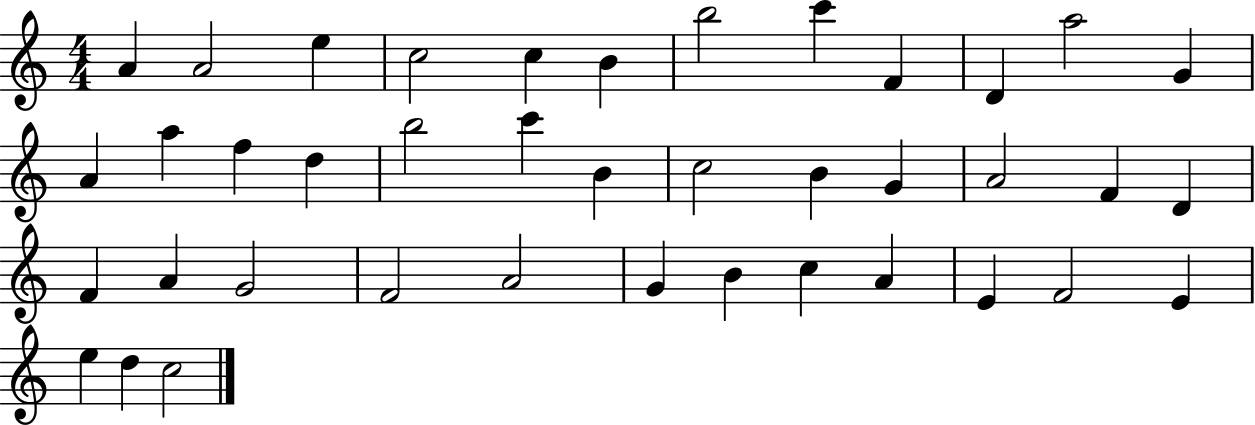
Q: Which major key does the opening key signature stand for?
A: C major